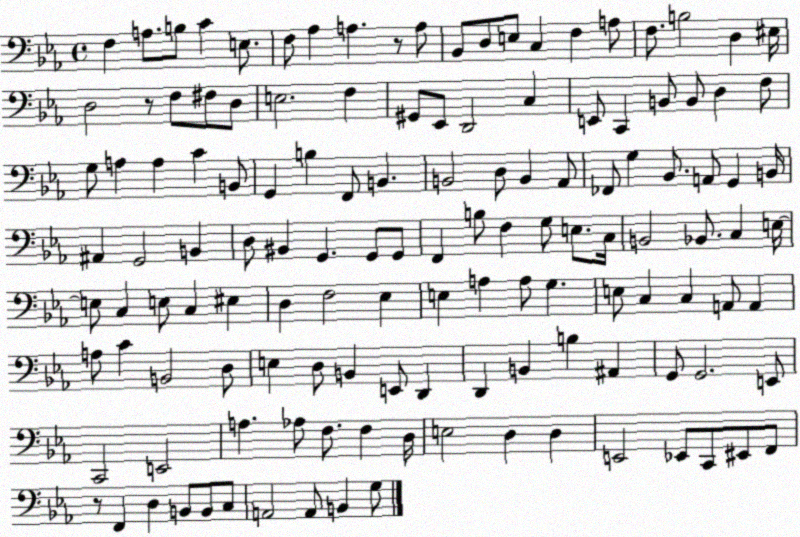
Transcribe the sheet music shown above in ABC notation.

X:1
T:
M:C
L:1/8
K:Eb clef=bass
F,2 =A,3/2 =B, C2 =E,3/2 | F, A,2 =A,3 z =A, | B,, D, =E, C,2 F,2 =A, | F,3/2 =B,4 D,2 ^E,/2 |
D,4 z F, ^F, D, | =E,6 F,2 | ^G,, E,, D,,4 C,2 | =E,, C,,2 =B,, =B,, D,2 F, |
G, =A,2 =A,2 C2 =B,, | G,,2 =B,2 F,, =B,,3 | =B,,4 D, =B,,2 A,, | _F,, G,2 B,,3/2 =A,, G,,2 =B,,/2 |
^A,,2 G,,4 =B,,2 | D, ^B,,2 G,,3 G,, G,, | F,,2 =B, F,2 G, =E,3/2 C,/2 | =B,,4 _B,,3/2 C,2 =E,/2- |
=E, C,2 =E, C,2 ^E,2 | D,2 F,4 E,2 | =E,2 =A,2 =A, G,3 | =E, C,2 C,2 =A,, =A,,2 |
=A, C2 =B,,4 D, | =E,2 D, =B,,2 =E,, D,,2 | D,,2 =B,,2 =B,2 ^A,,2 | G,, G,,6 =E,, |
C,,4 =E,,4 | =A,3 _A, F,3/2 F,2 D,/2 | =E,4 D,2 D,2 | =E,,4 _E,, C,, ^E,, F,, |
z F,,2 D,2 =B,, =B,, C, | =A,,4 =A,, =B,,2 G, |]